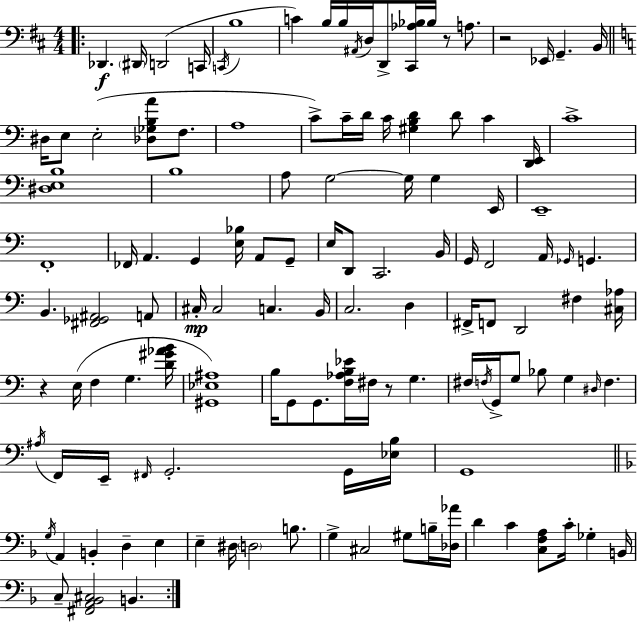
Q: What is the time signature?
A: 4/4